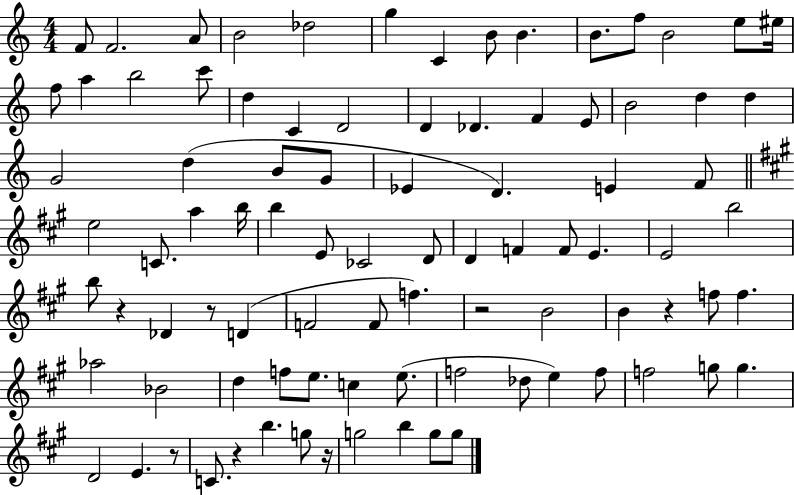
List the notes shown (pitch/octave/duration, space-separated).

F4/e F4/h. A4/e B4/h Db5/h G5/q C4/q B4/e B4/q. B4/e. F5/e B4/h E5/e E#5/s F5/e A5/q B5/h C6/e D5/q C4/q D4/h D4/q Db4/q. F4/q E4/e B4/h D5/q D5/q G4/h D5/q B4/e G4/e Eb4/q D4/q. E4/q F4/e E5/h C4/e. A5/q B5/s B5/q E4/e Cb4/h D4/e D4/q F4/q F4/e E4/q. E4/h B5/h B5/e R/q Db4/q R/e D4/q F4/h F4/e F5/q. R/h B4/h B4/q R/q F5/e F5/q. Ab5/h Bb4/h D5/q F5/e E5/e. C5/q E5/e. F5/h Db5/e E5/q F5/e F5/h G5/e G5/q. D4/h E4/q. R/e C4/e. R/q B5/q. G5/e R/s G5/h B5/q G5/e G5/e